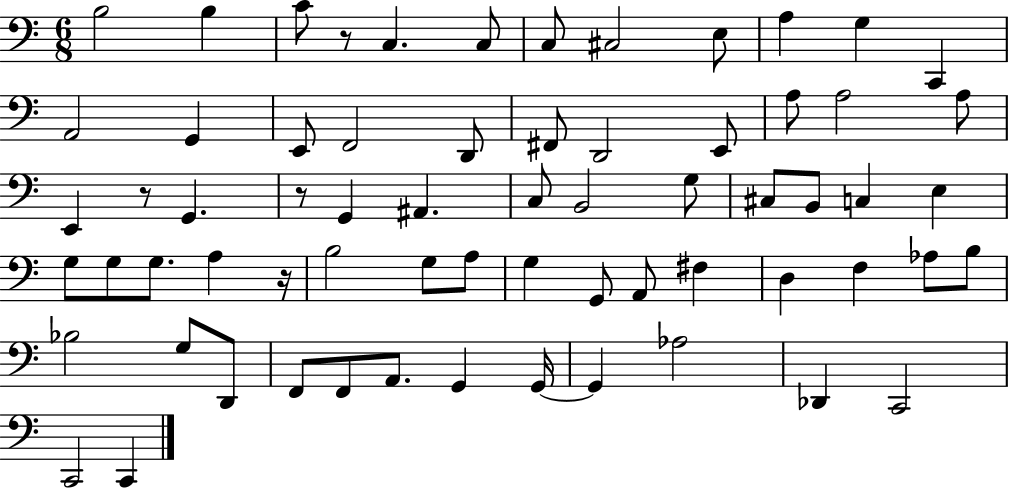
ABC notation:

X:1
T:
M:6/8
L:1/8
K:C clef=bass
B,4 B,2 | C z C,3 C, | C, ^C,4 E, | A,2 G,2 C,,2 |
A,,4 G,,2 | E,, F,,4 D,, | ^F,, D,,4 E,, | A, A,4 A, |
E,,2 z G,,3 | z G,,2 ^A,,3 | C, B,,4 G, | ^C, B,, =C,2 E,2 |
G, G, G,3/2 A,2 z/2 | B,4 G, A, | G,2 G,, A,, ^F,2 | D,2 F,2 _A, B, |
_B,4 G, D,, | F,, F,, A,,3/2 G,,2 G,,/2- | G,,2 _A,4 | _D,,2 C,,4 |
C,,4 C,,2 |]